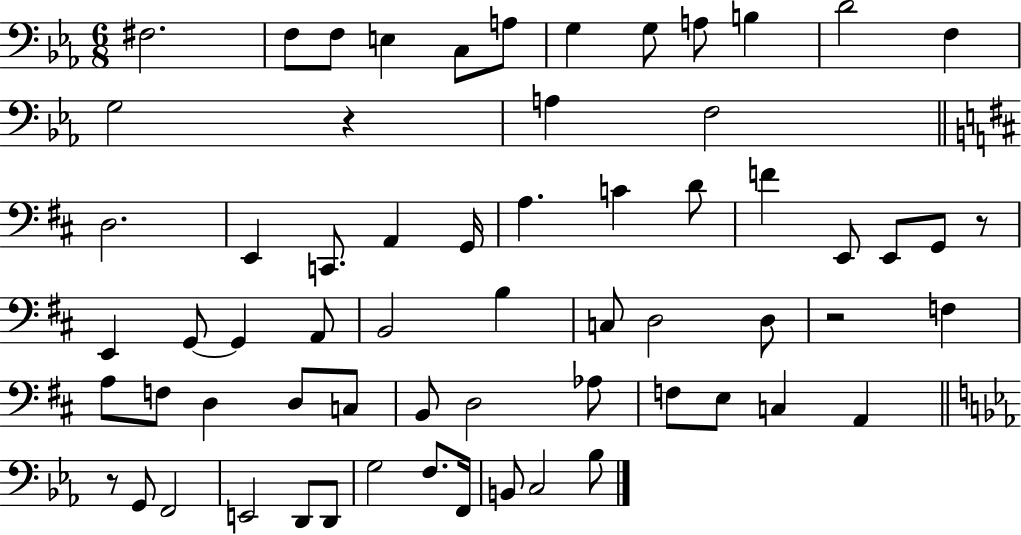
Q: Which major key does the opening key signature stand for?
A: Eb major